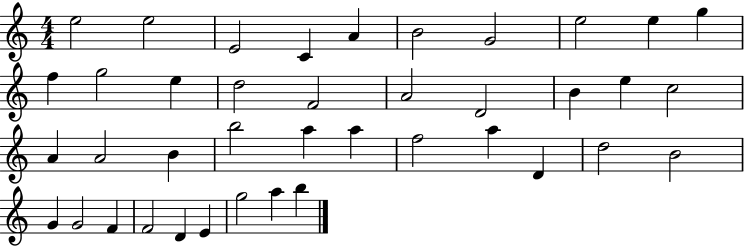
E5/h E5/h E4/h C4/q A4/q B4/h G4/h E5/h E5/q G5/q F5/q G5/h E5/q D5/h F4/h A4/h D4/h B4/q E5/q C5/h A4/q A4/h B4/q B5/h A5/q A5/q F5/h A5/q D4/q D5/h B4/h G4/q G4/h F4/q F4/h D4/q E4/q G5/h A5/q B5/q